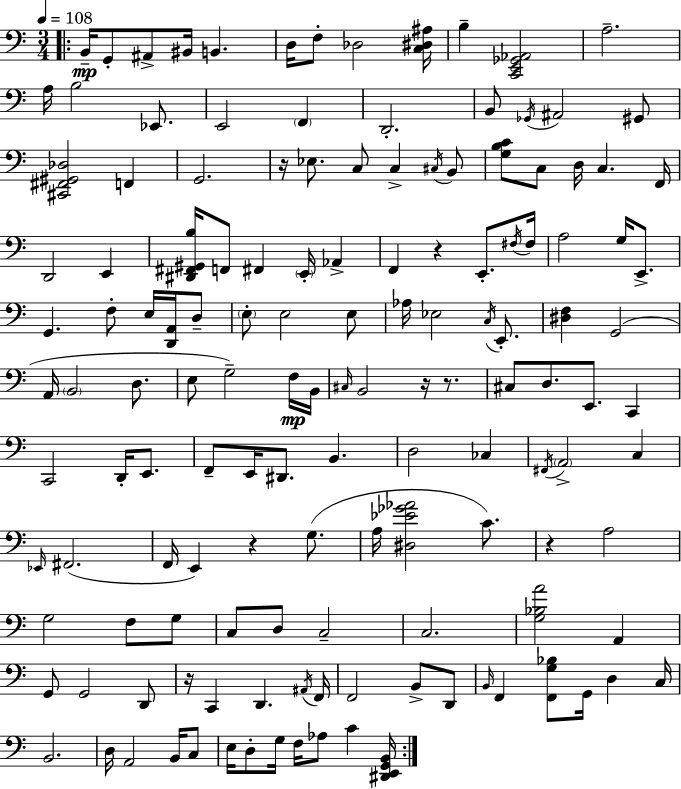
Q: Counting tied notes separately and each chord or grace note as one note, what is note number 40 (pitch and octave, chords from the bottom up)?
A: F#2